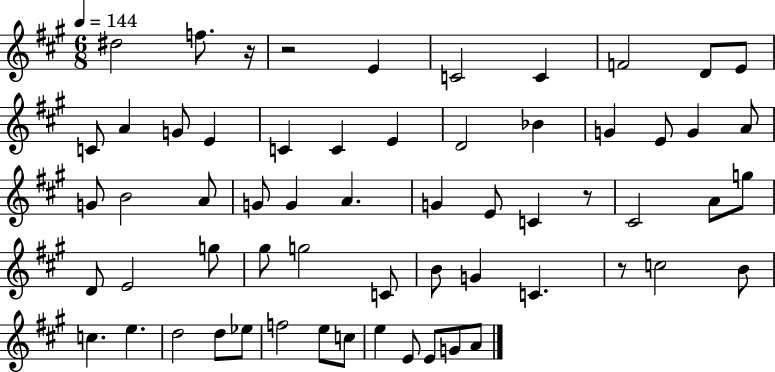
D#5/h F5/e. R/s R/h E4/q C4/h C4/q F4/h D4/e E4/e C4/e A4/q G4/e E4/q C4/q C4/q E4/q D4/h Bb4/q G4/q E4/e G4/q A4/e G4/e B4/h A4/e G4/e G4/q A4/q. G4/q E4/e C4/q R/e C#4/h A4/e G5/e D4/e E4/h G5/e G#5/e G5/h C4/e B4/e G4/q C4/q. R/e C5/h B4/e C5/q. E5/q. D5/h D5/e Eb5/e F5/h E5/e C5/e E5/q E4/e E4/e G4/e A4/e